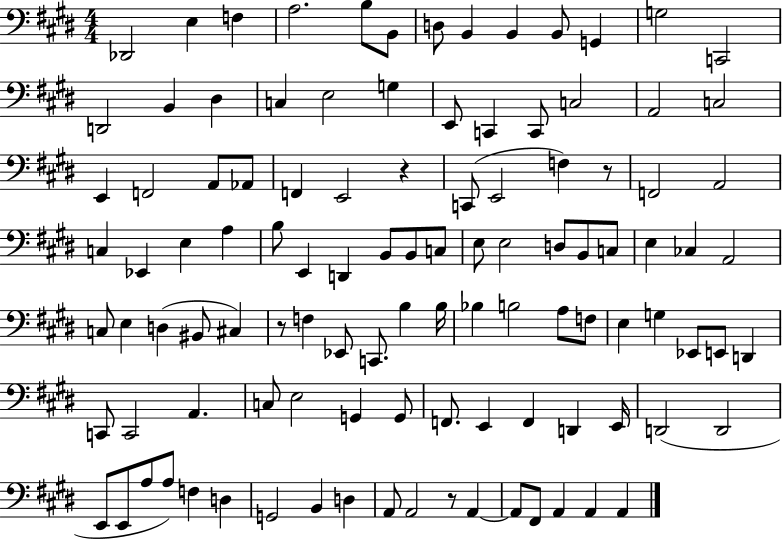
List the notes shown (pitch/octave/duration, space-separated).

Db2/h E3/q F3/q A3/h. B3/e B2/e D3/e B2/q B2/q B2/e G2/q G3/h C2/h D2/h B2/q D#3/q C3/q E3/h G3/q E2/e C2/q C2/e C3/h A2/h C3/h E2/q F2/h A2/e Ab2/e F2/q E2/h R/q C2/e E2/h F3/q R/e F2/h A2/h C3/q Eb2/q E3/q A3/q B3/e E2/q D2/q B2/e B2/e C3/e E3/e E3/h D3/e B2/e C3/e E3/q Cb3/q A2/h C3/e E3/q D3/q B#2/e C#3/q R/e F3/q Eb2/e C2/e. B3/q B3/s Bb3/q B3/h A3/e F3/e E3/q G3/q Eb2/e E2/e D2/q C2/e C2/h A2/q. C3/e E3/h G2/q G2/e F2/e. E2/q F2/q D2/q E2/s D2/h D2/h E2/e E2/e A3/e A3/e F3/q D3/q G2/h B2/q D3/q A2/e A2/h R/e A2/q A2/e F#2/e A2/q A2/q A2/q